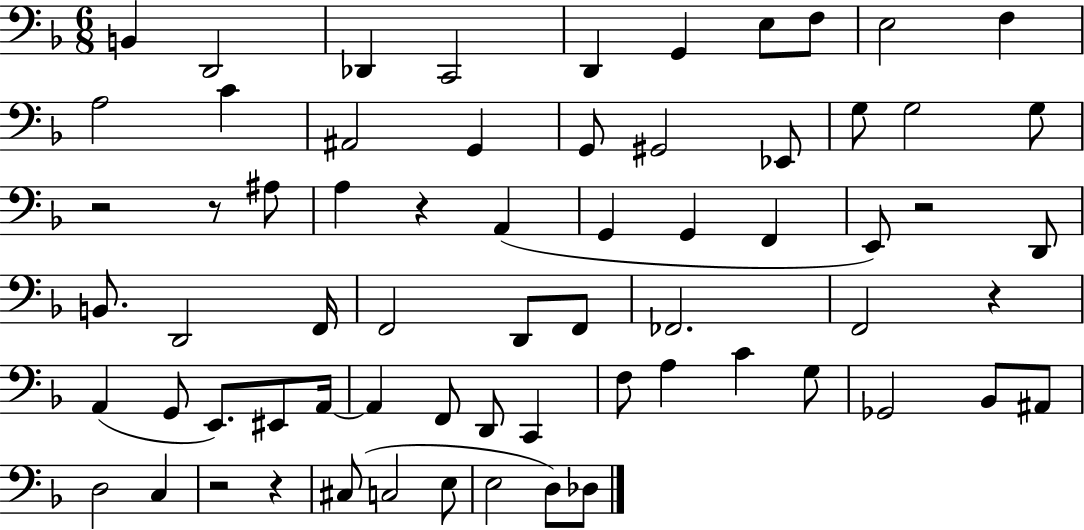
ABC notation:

X:1
T:
M:6/8
L:1/8
K:F clef=bass
=B,,2 D,,4 | _D,,2 C,,4 | D,,2 G,,2 E, F, | E,4 F,2 |
A,4 C2 | ^A,,4 G,,2 | G,, ^G,,4 _E,, | G, G,4 G, |
z4 z ^A, | A,2 z2 (A,,2 | G,,2 G,,2 F,,2 | E,,) z4 D,, |
=B,,3/2 D,,4 F,,/2 | F,,4 D,, F,, | _F,,6 | F,,4 z2 |
(A,,2 G,, E,,3/2) ^E,, A,,/2- | A,,2 F,, D,, C,,2 | F, A,2 C2 G, | _G,,4 B,, ^A,, |
D,4 C,2 | z4 z2 | (^C, =C,4 E, | E,4 D,) _D, |]